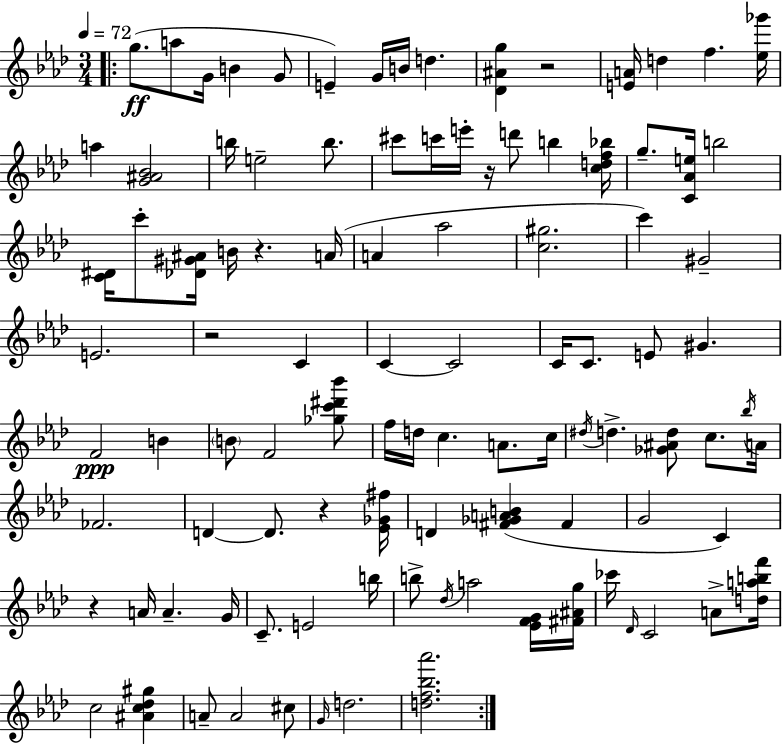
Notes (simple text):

G5/e. A5/e G4/s B4/q G4/e E4/q G4/s B4/s D5/q. [Db4,A#4,G5]/q R/h [E4,A4]/s D5/q F5/q. [Eb5,Gb6]/s A5/q [G4,A#4,Bb4]/h B5/s E5/h B5/e. C#6/e C6/s E6/s R/s D6/e B5/q [C5,D5,F5,Bb5]/s G5/e. [C4,Ab4,E5]/s B5/h [C4,D#4]/s C6/e [Db4,G#4,A#4]/s B4/s R/q. A4/s A4/q Ab5/h [C5,G#5]/h. C6/q G#4/h E4/h. R/h C4/q C4/q C4/h C4/s C4/e. E4/e G#4/q. F4/h B4/q B4/e F4/h [Gb5,C6,D#6,Bb6]/e F5/s D5/s C5/q. A4/e. C5/s {D#5/s} D5/q. [Gb4,A#4,D5]/e C5/e. {Bb5/s} A4/s Fb4/h. D4/q D4/e. R/q [Eb4,Gb4,F#5]/s D4/q [F#4,Gb4,A4,B4]/q F#4/q G4/h C4/q R/q A4/s A4/q. G4/s C4/e. E4/h B5/s B5/e {Db5/s} A5/h [Eb4,F4,G4]/s [F#4,A#4,G5]/s Cb6/s {Db4/s} C4/h A4/e [D5,A5,B5,F6]/s C5/h [A#4,C5,Db5,G#5]/q A4/e A4/h C#5/e {G4/s} D5/h. [D5,F5,Bb5,Ab6]/h.